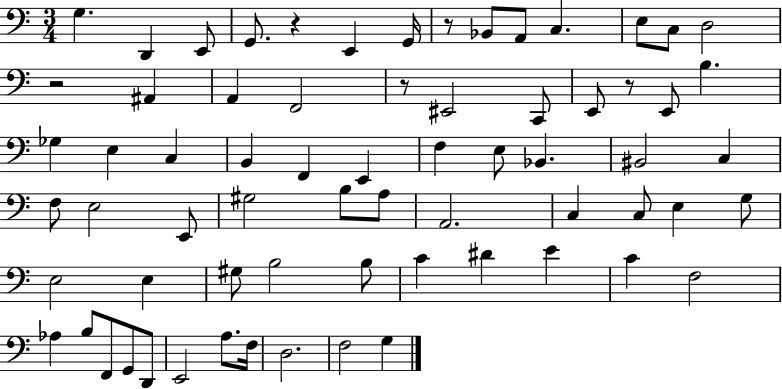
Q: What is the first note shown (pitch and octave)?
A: G3